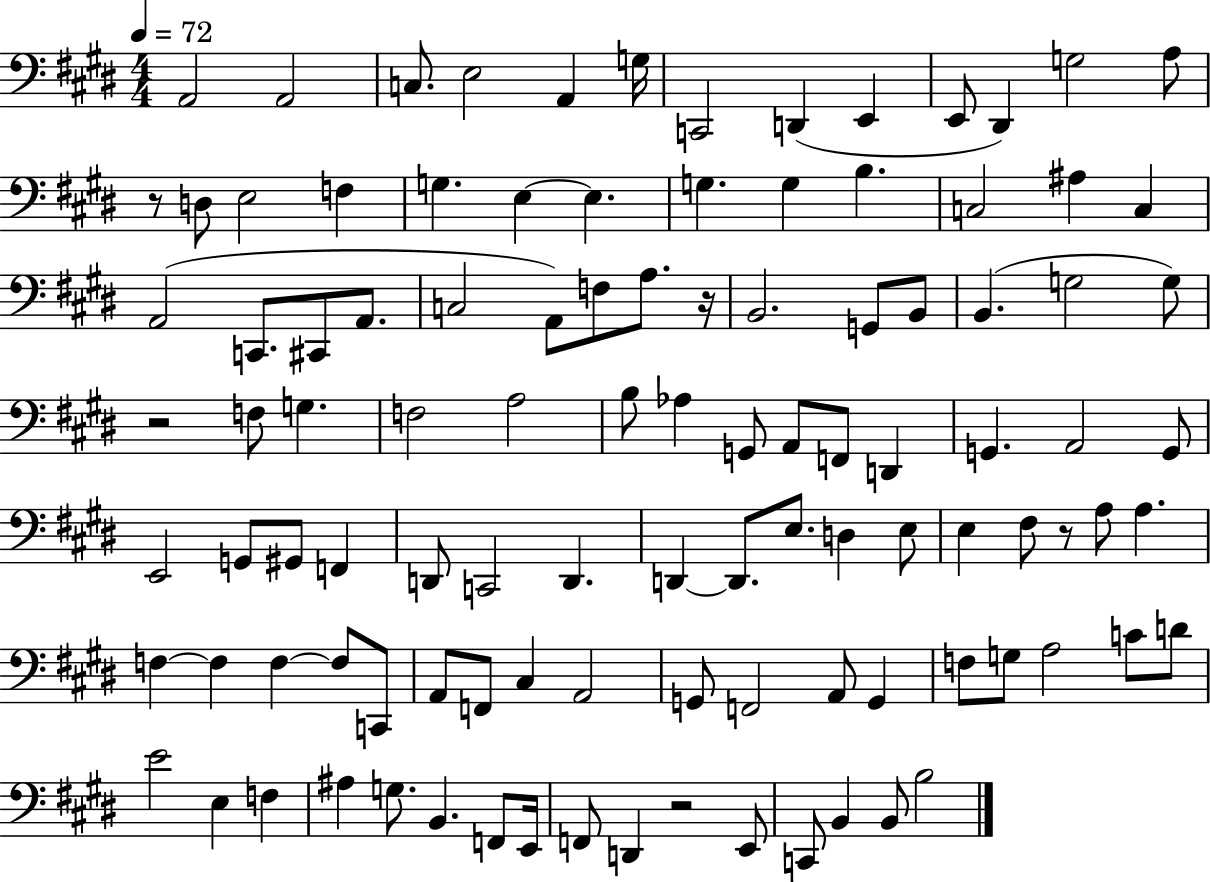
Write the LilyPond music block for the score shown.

{
  \clef bass
  \numericTimeSignature
  \time 4/4
  \key e \major
  \tempo 4 = 72
  a,2 a,2 | c8. e2 a,4 g16 | c,2 d,4( e,4 | e,8 dis,4) g2 a8 | \break r8 d8 e2 f4 | g4. e4~ e4. | g4. g4 b4. | c2 ais4 c4 | \break a,2( c,8. cis,8 a,8. | c2 a,8) f8 a8. r16 | b,2. g,8 b,8 | b,4.( g2 g8) | \break r2 f8 g4. | f2 a2 | b8 aes4 g,8 a,8 f,8 d,4 | g,4. a,2 g,8 | \break e,2 g,8 gis,8 f,4 | d,8 c,2 d,4. | d,4~ d,8. e8. d4 e8 | e4 fis8 r8 a8 a4. | \break f4~ f4 f4~ f8 c,8 | a,8 f,8 cis4 a,2 | g,8 f,2 a,8 g,4 | f8 g8 a2 c'8 d'8 | \break e'2 e4 f4 | ais4 g8. b,4. f,8 e,16 | f,8 d,4 r2 e,8 | c,8 b,4 b,8 b2 | \break \bar "|."
}